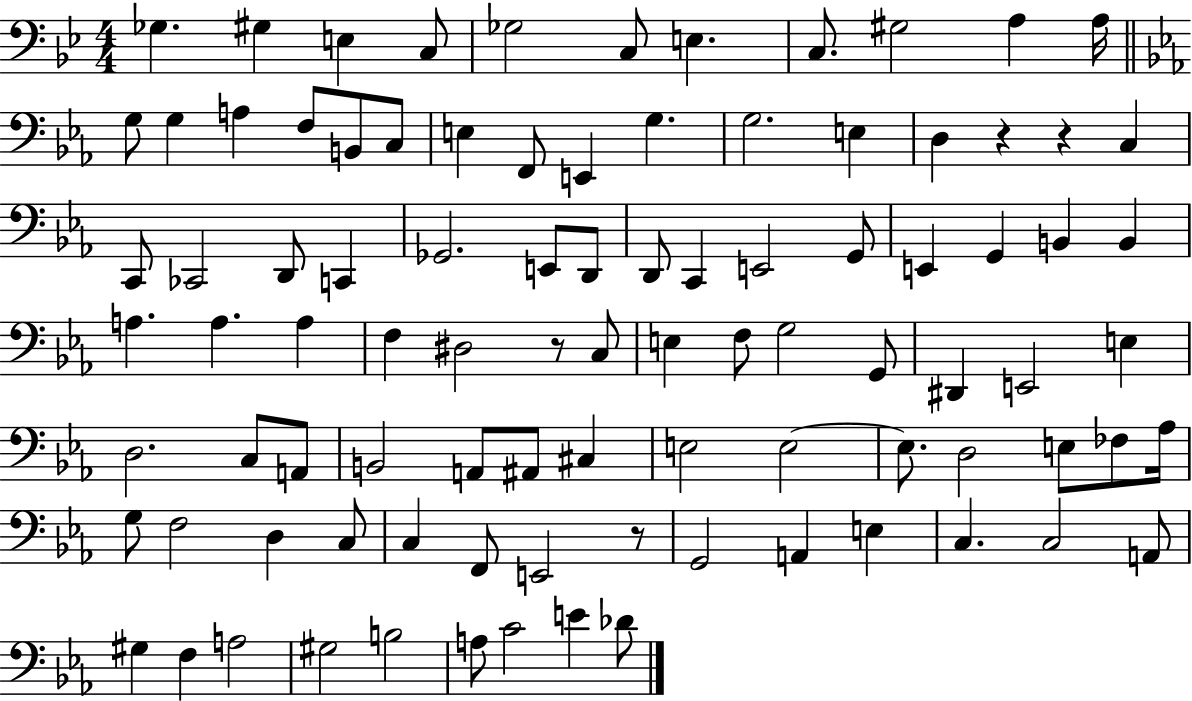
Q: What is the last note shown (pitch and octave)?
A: Db4